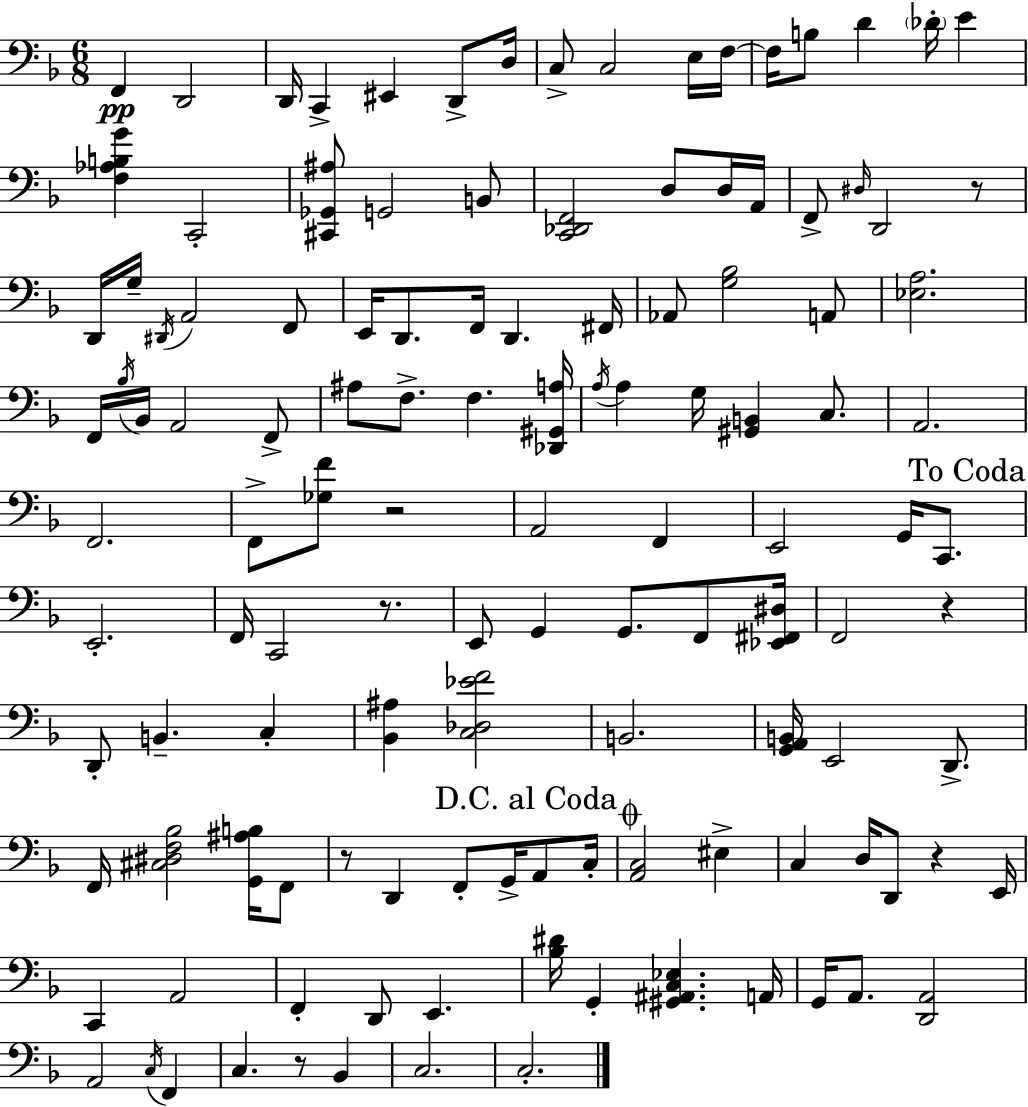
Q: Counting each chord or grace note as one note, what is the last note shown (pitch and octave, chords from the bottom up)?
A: C3